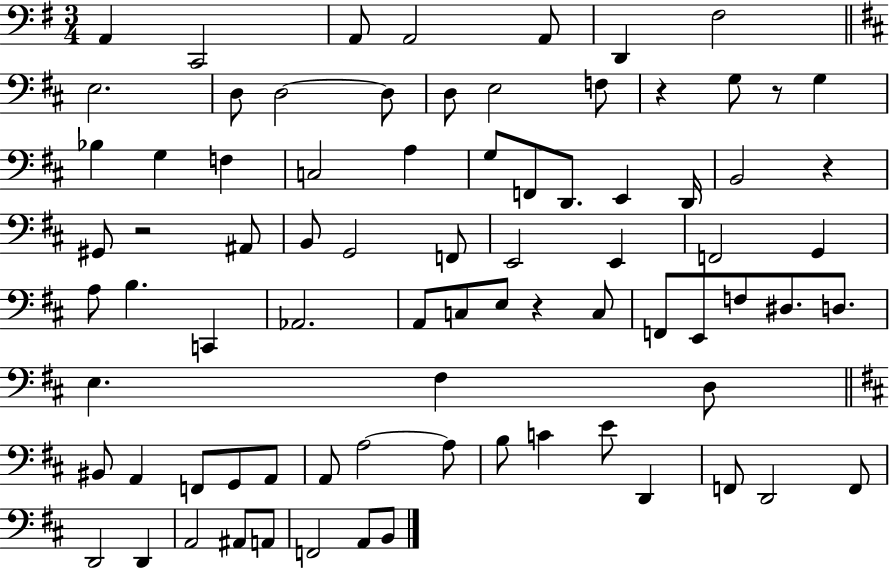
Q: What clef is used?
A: bass